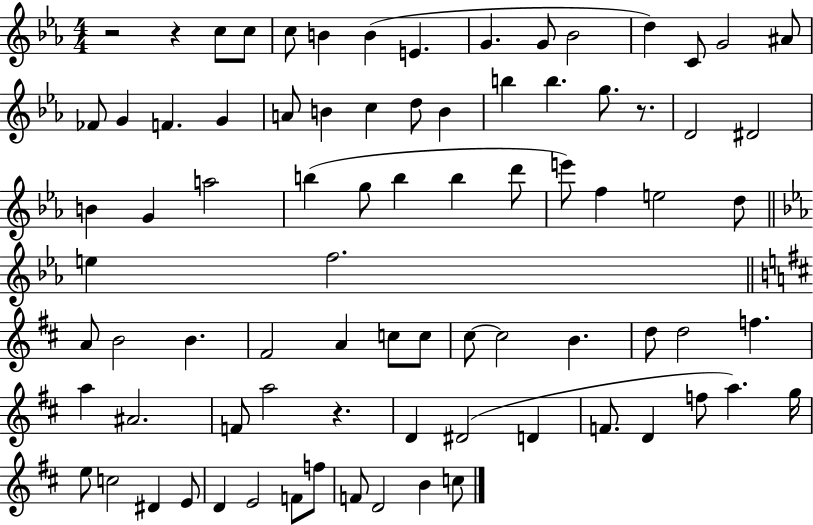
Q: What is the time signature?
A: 4/4